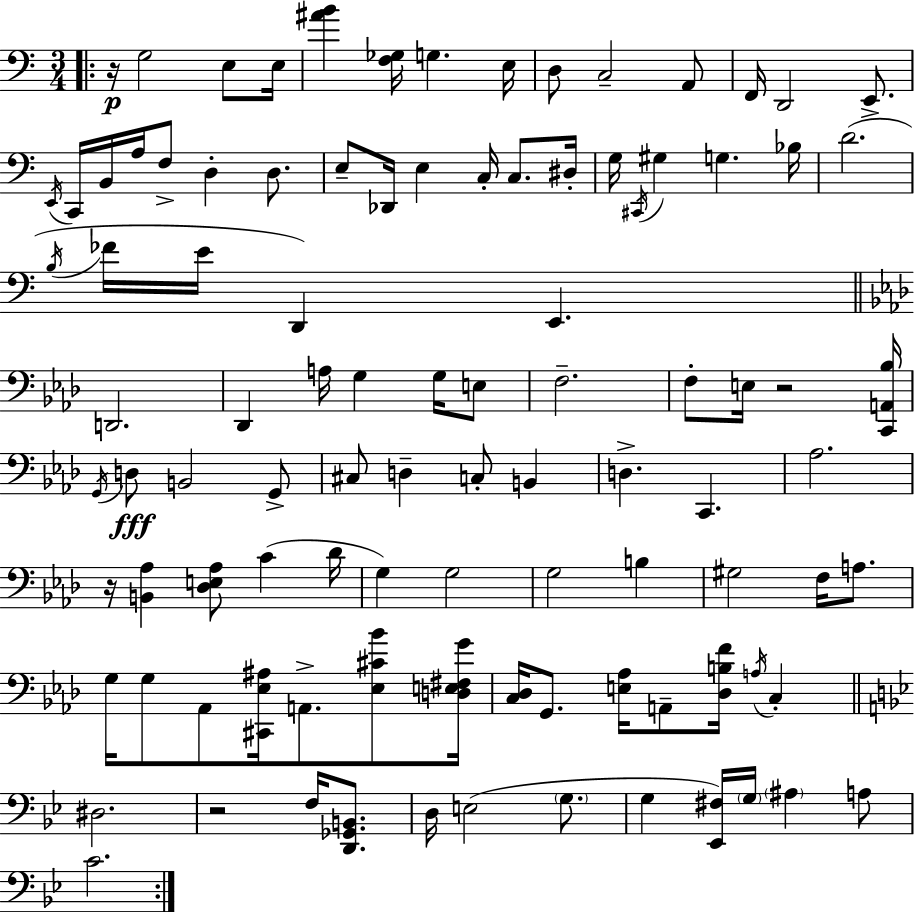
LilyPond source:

{
  \clef bass
  \numericTimeSignature
  \time 3/4
  \key c \major
  \repeat volta 2 { \bar ".|:" r16\p g2 e8 e16 | <ais' b'>4 <f ges>16 g4. e16 | d8 c2-- a,8 | f,16 d,2 e,8.-> | \break \acciaccatura { e,16 } c,16 b,16 a16 f8-> d4-. d8. | e8-- des,16 e4 c16-. c8. dis16-. | g16 \acciaccatura { cis,16 } gis4 g4. bes16 | d'2.( | \break \acciaccatura { b16 } fes'16 e'16 d,4) e,4. | \bar "||" \break \key aes \major d,2. | des,4 a16 g4 g16 e8 | f2.-- | f8-. e16 r2 <c, a, bes>16 | \break \acciaccatura { g,16 }\fff d8 b,2 g,8-> | cis8 d4-- c8-. b,4 | d4.-> c,4. | aes2. | \break r16 <b, aes>4 <des e aes>8 c'4( des'16 | g4) g2 | g2 b4 | gis2 f16 a8. | \break g16 g8 aes,8 <cis, ees ais>16 a,8.-> <ees cis' bes'>8 <d e fis g'>16 | <c des>16 g,8. <e aes>16 a,8-- <des b f'>16 \acciaccatura { a16 } c4-. | \bar "||" \break \key bes \major dis2. | r2 f16 <d, ges, b,>8. | d16 e2( \parenthesize g8. | g4 <ees, fis>16) \parenthesize g16 \parenthesize ais4 a8 | \break c'2. | }
}